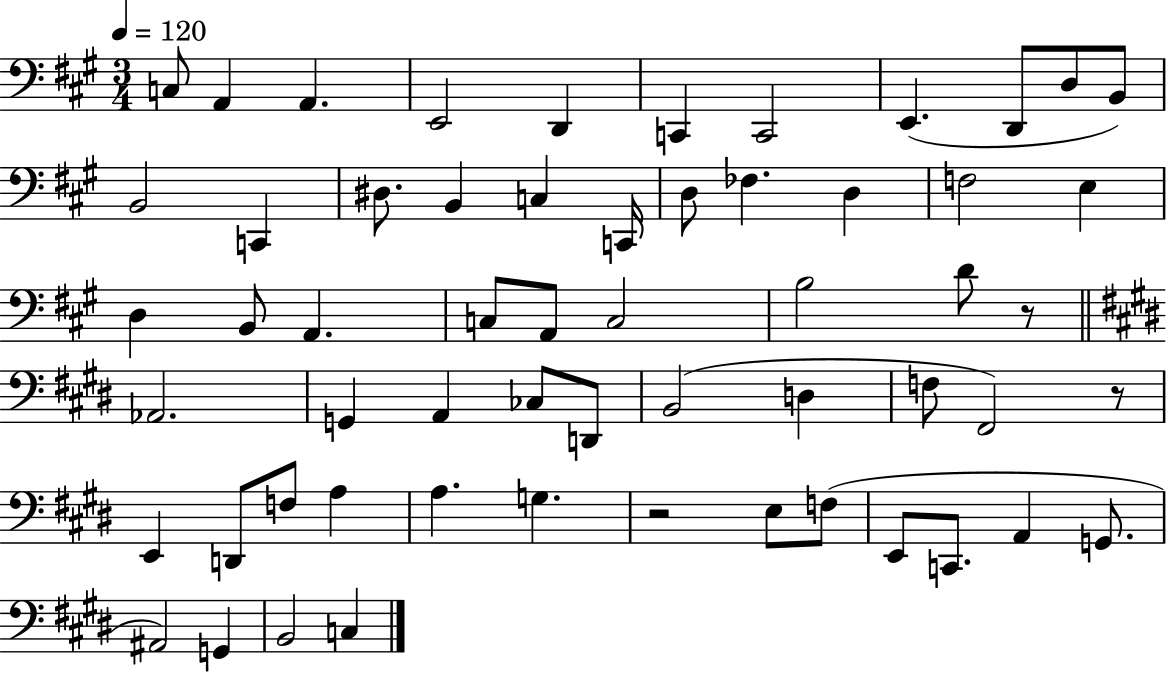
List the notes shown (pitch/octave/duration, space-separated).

C3/e A2/q A2/q. E2/h D2/q C2/q C2/h E2/q. D2/e D3/e B2/e B2/h C2/q D#3/e. B2/q C3/q C2/s D3/e Fb3/q. D3/q F3/h E3/q D3/q B2/e A2/q. C3/e A2/e C3/h B3/h D4/e R/e Ab2/h. G2/q A2/q Cb3/e D2/e B2/h D3/q F3/e F#2/h R/e E2/q D2/e F3/e A3/q A3/q. G3/q. R/h E3/e F3/e E2/e C2/e. A2/q G2/e. A#2/h G2/q B2/h C3/q